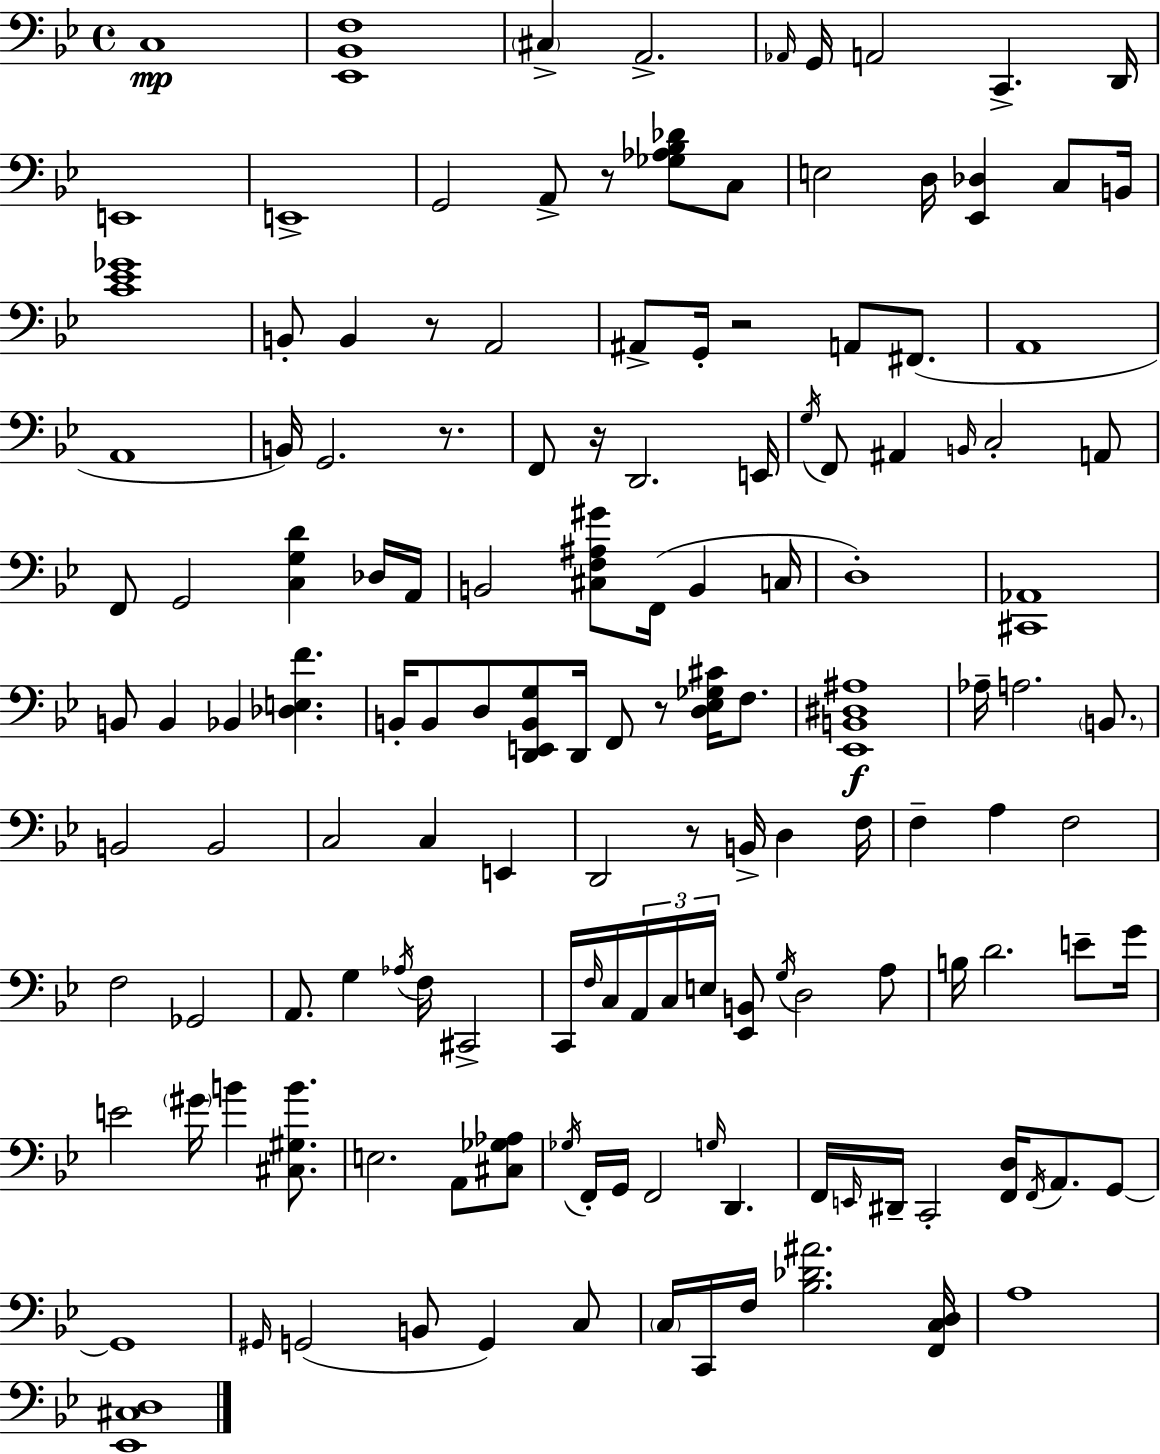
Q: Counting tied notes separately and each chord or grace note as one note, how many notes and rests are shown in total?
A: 143